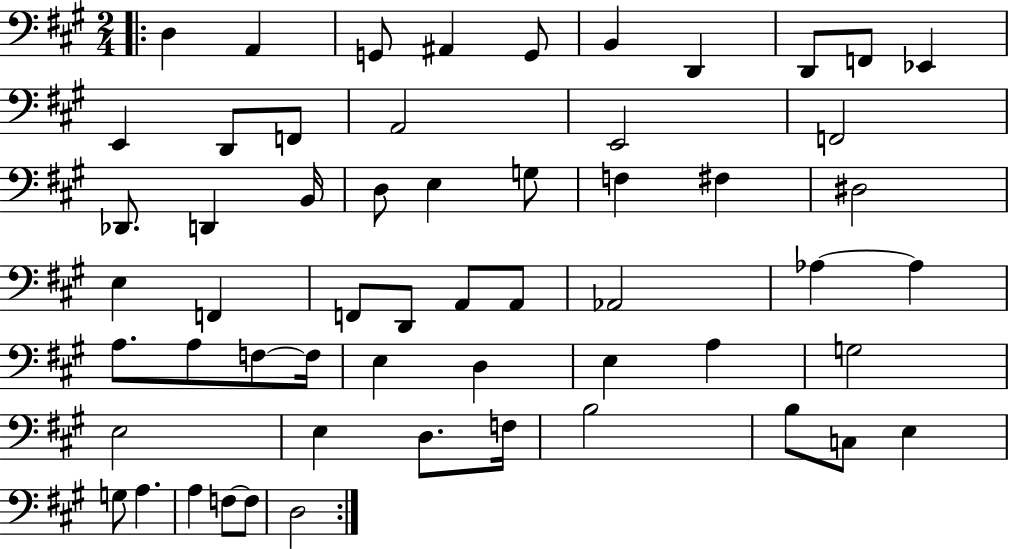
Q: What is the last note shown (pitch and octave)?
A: D3